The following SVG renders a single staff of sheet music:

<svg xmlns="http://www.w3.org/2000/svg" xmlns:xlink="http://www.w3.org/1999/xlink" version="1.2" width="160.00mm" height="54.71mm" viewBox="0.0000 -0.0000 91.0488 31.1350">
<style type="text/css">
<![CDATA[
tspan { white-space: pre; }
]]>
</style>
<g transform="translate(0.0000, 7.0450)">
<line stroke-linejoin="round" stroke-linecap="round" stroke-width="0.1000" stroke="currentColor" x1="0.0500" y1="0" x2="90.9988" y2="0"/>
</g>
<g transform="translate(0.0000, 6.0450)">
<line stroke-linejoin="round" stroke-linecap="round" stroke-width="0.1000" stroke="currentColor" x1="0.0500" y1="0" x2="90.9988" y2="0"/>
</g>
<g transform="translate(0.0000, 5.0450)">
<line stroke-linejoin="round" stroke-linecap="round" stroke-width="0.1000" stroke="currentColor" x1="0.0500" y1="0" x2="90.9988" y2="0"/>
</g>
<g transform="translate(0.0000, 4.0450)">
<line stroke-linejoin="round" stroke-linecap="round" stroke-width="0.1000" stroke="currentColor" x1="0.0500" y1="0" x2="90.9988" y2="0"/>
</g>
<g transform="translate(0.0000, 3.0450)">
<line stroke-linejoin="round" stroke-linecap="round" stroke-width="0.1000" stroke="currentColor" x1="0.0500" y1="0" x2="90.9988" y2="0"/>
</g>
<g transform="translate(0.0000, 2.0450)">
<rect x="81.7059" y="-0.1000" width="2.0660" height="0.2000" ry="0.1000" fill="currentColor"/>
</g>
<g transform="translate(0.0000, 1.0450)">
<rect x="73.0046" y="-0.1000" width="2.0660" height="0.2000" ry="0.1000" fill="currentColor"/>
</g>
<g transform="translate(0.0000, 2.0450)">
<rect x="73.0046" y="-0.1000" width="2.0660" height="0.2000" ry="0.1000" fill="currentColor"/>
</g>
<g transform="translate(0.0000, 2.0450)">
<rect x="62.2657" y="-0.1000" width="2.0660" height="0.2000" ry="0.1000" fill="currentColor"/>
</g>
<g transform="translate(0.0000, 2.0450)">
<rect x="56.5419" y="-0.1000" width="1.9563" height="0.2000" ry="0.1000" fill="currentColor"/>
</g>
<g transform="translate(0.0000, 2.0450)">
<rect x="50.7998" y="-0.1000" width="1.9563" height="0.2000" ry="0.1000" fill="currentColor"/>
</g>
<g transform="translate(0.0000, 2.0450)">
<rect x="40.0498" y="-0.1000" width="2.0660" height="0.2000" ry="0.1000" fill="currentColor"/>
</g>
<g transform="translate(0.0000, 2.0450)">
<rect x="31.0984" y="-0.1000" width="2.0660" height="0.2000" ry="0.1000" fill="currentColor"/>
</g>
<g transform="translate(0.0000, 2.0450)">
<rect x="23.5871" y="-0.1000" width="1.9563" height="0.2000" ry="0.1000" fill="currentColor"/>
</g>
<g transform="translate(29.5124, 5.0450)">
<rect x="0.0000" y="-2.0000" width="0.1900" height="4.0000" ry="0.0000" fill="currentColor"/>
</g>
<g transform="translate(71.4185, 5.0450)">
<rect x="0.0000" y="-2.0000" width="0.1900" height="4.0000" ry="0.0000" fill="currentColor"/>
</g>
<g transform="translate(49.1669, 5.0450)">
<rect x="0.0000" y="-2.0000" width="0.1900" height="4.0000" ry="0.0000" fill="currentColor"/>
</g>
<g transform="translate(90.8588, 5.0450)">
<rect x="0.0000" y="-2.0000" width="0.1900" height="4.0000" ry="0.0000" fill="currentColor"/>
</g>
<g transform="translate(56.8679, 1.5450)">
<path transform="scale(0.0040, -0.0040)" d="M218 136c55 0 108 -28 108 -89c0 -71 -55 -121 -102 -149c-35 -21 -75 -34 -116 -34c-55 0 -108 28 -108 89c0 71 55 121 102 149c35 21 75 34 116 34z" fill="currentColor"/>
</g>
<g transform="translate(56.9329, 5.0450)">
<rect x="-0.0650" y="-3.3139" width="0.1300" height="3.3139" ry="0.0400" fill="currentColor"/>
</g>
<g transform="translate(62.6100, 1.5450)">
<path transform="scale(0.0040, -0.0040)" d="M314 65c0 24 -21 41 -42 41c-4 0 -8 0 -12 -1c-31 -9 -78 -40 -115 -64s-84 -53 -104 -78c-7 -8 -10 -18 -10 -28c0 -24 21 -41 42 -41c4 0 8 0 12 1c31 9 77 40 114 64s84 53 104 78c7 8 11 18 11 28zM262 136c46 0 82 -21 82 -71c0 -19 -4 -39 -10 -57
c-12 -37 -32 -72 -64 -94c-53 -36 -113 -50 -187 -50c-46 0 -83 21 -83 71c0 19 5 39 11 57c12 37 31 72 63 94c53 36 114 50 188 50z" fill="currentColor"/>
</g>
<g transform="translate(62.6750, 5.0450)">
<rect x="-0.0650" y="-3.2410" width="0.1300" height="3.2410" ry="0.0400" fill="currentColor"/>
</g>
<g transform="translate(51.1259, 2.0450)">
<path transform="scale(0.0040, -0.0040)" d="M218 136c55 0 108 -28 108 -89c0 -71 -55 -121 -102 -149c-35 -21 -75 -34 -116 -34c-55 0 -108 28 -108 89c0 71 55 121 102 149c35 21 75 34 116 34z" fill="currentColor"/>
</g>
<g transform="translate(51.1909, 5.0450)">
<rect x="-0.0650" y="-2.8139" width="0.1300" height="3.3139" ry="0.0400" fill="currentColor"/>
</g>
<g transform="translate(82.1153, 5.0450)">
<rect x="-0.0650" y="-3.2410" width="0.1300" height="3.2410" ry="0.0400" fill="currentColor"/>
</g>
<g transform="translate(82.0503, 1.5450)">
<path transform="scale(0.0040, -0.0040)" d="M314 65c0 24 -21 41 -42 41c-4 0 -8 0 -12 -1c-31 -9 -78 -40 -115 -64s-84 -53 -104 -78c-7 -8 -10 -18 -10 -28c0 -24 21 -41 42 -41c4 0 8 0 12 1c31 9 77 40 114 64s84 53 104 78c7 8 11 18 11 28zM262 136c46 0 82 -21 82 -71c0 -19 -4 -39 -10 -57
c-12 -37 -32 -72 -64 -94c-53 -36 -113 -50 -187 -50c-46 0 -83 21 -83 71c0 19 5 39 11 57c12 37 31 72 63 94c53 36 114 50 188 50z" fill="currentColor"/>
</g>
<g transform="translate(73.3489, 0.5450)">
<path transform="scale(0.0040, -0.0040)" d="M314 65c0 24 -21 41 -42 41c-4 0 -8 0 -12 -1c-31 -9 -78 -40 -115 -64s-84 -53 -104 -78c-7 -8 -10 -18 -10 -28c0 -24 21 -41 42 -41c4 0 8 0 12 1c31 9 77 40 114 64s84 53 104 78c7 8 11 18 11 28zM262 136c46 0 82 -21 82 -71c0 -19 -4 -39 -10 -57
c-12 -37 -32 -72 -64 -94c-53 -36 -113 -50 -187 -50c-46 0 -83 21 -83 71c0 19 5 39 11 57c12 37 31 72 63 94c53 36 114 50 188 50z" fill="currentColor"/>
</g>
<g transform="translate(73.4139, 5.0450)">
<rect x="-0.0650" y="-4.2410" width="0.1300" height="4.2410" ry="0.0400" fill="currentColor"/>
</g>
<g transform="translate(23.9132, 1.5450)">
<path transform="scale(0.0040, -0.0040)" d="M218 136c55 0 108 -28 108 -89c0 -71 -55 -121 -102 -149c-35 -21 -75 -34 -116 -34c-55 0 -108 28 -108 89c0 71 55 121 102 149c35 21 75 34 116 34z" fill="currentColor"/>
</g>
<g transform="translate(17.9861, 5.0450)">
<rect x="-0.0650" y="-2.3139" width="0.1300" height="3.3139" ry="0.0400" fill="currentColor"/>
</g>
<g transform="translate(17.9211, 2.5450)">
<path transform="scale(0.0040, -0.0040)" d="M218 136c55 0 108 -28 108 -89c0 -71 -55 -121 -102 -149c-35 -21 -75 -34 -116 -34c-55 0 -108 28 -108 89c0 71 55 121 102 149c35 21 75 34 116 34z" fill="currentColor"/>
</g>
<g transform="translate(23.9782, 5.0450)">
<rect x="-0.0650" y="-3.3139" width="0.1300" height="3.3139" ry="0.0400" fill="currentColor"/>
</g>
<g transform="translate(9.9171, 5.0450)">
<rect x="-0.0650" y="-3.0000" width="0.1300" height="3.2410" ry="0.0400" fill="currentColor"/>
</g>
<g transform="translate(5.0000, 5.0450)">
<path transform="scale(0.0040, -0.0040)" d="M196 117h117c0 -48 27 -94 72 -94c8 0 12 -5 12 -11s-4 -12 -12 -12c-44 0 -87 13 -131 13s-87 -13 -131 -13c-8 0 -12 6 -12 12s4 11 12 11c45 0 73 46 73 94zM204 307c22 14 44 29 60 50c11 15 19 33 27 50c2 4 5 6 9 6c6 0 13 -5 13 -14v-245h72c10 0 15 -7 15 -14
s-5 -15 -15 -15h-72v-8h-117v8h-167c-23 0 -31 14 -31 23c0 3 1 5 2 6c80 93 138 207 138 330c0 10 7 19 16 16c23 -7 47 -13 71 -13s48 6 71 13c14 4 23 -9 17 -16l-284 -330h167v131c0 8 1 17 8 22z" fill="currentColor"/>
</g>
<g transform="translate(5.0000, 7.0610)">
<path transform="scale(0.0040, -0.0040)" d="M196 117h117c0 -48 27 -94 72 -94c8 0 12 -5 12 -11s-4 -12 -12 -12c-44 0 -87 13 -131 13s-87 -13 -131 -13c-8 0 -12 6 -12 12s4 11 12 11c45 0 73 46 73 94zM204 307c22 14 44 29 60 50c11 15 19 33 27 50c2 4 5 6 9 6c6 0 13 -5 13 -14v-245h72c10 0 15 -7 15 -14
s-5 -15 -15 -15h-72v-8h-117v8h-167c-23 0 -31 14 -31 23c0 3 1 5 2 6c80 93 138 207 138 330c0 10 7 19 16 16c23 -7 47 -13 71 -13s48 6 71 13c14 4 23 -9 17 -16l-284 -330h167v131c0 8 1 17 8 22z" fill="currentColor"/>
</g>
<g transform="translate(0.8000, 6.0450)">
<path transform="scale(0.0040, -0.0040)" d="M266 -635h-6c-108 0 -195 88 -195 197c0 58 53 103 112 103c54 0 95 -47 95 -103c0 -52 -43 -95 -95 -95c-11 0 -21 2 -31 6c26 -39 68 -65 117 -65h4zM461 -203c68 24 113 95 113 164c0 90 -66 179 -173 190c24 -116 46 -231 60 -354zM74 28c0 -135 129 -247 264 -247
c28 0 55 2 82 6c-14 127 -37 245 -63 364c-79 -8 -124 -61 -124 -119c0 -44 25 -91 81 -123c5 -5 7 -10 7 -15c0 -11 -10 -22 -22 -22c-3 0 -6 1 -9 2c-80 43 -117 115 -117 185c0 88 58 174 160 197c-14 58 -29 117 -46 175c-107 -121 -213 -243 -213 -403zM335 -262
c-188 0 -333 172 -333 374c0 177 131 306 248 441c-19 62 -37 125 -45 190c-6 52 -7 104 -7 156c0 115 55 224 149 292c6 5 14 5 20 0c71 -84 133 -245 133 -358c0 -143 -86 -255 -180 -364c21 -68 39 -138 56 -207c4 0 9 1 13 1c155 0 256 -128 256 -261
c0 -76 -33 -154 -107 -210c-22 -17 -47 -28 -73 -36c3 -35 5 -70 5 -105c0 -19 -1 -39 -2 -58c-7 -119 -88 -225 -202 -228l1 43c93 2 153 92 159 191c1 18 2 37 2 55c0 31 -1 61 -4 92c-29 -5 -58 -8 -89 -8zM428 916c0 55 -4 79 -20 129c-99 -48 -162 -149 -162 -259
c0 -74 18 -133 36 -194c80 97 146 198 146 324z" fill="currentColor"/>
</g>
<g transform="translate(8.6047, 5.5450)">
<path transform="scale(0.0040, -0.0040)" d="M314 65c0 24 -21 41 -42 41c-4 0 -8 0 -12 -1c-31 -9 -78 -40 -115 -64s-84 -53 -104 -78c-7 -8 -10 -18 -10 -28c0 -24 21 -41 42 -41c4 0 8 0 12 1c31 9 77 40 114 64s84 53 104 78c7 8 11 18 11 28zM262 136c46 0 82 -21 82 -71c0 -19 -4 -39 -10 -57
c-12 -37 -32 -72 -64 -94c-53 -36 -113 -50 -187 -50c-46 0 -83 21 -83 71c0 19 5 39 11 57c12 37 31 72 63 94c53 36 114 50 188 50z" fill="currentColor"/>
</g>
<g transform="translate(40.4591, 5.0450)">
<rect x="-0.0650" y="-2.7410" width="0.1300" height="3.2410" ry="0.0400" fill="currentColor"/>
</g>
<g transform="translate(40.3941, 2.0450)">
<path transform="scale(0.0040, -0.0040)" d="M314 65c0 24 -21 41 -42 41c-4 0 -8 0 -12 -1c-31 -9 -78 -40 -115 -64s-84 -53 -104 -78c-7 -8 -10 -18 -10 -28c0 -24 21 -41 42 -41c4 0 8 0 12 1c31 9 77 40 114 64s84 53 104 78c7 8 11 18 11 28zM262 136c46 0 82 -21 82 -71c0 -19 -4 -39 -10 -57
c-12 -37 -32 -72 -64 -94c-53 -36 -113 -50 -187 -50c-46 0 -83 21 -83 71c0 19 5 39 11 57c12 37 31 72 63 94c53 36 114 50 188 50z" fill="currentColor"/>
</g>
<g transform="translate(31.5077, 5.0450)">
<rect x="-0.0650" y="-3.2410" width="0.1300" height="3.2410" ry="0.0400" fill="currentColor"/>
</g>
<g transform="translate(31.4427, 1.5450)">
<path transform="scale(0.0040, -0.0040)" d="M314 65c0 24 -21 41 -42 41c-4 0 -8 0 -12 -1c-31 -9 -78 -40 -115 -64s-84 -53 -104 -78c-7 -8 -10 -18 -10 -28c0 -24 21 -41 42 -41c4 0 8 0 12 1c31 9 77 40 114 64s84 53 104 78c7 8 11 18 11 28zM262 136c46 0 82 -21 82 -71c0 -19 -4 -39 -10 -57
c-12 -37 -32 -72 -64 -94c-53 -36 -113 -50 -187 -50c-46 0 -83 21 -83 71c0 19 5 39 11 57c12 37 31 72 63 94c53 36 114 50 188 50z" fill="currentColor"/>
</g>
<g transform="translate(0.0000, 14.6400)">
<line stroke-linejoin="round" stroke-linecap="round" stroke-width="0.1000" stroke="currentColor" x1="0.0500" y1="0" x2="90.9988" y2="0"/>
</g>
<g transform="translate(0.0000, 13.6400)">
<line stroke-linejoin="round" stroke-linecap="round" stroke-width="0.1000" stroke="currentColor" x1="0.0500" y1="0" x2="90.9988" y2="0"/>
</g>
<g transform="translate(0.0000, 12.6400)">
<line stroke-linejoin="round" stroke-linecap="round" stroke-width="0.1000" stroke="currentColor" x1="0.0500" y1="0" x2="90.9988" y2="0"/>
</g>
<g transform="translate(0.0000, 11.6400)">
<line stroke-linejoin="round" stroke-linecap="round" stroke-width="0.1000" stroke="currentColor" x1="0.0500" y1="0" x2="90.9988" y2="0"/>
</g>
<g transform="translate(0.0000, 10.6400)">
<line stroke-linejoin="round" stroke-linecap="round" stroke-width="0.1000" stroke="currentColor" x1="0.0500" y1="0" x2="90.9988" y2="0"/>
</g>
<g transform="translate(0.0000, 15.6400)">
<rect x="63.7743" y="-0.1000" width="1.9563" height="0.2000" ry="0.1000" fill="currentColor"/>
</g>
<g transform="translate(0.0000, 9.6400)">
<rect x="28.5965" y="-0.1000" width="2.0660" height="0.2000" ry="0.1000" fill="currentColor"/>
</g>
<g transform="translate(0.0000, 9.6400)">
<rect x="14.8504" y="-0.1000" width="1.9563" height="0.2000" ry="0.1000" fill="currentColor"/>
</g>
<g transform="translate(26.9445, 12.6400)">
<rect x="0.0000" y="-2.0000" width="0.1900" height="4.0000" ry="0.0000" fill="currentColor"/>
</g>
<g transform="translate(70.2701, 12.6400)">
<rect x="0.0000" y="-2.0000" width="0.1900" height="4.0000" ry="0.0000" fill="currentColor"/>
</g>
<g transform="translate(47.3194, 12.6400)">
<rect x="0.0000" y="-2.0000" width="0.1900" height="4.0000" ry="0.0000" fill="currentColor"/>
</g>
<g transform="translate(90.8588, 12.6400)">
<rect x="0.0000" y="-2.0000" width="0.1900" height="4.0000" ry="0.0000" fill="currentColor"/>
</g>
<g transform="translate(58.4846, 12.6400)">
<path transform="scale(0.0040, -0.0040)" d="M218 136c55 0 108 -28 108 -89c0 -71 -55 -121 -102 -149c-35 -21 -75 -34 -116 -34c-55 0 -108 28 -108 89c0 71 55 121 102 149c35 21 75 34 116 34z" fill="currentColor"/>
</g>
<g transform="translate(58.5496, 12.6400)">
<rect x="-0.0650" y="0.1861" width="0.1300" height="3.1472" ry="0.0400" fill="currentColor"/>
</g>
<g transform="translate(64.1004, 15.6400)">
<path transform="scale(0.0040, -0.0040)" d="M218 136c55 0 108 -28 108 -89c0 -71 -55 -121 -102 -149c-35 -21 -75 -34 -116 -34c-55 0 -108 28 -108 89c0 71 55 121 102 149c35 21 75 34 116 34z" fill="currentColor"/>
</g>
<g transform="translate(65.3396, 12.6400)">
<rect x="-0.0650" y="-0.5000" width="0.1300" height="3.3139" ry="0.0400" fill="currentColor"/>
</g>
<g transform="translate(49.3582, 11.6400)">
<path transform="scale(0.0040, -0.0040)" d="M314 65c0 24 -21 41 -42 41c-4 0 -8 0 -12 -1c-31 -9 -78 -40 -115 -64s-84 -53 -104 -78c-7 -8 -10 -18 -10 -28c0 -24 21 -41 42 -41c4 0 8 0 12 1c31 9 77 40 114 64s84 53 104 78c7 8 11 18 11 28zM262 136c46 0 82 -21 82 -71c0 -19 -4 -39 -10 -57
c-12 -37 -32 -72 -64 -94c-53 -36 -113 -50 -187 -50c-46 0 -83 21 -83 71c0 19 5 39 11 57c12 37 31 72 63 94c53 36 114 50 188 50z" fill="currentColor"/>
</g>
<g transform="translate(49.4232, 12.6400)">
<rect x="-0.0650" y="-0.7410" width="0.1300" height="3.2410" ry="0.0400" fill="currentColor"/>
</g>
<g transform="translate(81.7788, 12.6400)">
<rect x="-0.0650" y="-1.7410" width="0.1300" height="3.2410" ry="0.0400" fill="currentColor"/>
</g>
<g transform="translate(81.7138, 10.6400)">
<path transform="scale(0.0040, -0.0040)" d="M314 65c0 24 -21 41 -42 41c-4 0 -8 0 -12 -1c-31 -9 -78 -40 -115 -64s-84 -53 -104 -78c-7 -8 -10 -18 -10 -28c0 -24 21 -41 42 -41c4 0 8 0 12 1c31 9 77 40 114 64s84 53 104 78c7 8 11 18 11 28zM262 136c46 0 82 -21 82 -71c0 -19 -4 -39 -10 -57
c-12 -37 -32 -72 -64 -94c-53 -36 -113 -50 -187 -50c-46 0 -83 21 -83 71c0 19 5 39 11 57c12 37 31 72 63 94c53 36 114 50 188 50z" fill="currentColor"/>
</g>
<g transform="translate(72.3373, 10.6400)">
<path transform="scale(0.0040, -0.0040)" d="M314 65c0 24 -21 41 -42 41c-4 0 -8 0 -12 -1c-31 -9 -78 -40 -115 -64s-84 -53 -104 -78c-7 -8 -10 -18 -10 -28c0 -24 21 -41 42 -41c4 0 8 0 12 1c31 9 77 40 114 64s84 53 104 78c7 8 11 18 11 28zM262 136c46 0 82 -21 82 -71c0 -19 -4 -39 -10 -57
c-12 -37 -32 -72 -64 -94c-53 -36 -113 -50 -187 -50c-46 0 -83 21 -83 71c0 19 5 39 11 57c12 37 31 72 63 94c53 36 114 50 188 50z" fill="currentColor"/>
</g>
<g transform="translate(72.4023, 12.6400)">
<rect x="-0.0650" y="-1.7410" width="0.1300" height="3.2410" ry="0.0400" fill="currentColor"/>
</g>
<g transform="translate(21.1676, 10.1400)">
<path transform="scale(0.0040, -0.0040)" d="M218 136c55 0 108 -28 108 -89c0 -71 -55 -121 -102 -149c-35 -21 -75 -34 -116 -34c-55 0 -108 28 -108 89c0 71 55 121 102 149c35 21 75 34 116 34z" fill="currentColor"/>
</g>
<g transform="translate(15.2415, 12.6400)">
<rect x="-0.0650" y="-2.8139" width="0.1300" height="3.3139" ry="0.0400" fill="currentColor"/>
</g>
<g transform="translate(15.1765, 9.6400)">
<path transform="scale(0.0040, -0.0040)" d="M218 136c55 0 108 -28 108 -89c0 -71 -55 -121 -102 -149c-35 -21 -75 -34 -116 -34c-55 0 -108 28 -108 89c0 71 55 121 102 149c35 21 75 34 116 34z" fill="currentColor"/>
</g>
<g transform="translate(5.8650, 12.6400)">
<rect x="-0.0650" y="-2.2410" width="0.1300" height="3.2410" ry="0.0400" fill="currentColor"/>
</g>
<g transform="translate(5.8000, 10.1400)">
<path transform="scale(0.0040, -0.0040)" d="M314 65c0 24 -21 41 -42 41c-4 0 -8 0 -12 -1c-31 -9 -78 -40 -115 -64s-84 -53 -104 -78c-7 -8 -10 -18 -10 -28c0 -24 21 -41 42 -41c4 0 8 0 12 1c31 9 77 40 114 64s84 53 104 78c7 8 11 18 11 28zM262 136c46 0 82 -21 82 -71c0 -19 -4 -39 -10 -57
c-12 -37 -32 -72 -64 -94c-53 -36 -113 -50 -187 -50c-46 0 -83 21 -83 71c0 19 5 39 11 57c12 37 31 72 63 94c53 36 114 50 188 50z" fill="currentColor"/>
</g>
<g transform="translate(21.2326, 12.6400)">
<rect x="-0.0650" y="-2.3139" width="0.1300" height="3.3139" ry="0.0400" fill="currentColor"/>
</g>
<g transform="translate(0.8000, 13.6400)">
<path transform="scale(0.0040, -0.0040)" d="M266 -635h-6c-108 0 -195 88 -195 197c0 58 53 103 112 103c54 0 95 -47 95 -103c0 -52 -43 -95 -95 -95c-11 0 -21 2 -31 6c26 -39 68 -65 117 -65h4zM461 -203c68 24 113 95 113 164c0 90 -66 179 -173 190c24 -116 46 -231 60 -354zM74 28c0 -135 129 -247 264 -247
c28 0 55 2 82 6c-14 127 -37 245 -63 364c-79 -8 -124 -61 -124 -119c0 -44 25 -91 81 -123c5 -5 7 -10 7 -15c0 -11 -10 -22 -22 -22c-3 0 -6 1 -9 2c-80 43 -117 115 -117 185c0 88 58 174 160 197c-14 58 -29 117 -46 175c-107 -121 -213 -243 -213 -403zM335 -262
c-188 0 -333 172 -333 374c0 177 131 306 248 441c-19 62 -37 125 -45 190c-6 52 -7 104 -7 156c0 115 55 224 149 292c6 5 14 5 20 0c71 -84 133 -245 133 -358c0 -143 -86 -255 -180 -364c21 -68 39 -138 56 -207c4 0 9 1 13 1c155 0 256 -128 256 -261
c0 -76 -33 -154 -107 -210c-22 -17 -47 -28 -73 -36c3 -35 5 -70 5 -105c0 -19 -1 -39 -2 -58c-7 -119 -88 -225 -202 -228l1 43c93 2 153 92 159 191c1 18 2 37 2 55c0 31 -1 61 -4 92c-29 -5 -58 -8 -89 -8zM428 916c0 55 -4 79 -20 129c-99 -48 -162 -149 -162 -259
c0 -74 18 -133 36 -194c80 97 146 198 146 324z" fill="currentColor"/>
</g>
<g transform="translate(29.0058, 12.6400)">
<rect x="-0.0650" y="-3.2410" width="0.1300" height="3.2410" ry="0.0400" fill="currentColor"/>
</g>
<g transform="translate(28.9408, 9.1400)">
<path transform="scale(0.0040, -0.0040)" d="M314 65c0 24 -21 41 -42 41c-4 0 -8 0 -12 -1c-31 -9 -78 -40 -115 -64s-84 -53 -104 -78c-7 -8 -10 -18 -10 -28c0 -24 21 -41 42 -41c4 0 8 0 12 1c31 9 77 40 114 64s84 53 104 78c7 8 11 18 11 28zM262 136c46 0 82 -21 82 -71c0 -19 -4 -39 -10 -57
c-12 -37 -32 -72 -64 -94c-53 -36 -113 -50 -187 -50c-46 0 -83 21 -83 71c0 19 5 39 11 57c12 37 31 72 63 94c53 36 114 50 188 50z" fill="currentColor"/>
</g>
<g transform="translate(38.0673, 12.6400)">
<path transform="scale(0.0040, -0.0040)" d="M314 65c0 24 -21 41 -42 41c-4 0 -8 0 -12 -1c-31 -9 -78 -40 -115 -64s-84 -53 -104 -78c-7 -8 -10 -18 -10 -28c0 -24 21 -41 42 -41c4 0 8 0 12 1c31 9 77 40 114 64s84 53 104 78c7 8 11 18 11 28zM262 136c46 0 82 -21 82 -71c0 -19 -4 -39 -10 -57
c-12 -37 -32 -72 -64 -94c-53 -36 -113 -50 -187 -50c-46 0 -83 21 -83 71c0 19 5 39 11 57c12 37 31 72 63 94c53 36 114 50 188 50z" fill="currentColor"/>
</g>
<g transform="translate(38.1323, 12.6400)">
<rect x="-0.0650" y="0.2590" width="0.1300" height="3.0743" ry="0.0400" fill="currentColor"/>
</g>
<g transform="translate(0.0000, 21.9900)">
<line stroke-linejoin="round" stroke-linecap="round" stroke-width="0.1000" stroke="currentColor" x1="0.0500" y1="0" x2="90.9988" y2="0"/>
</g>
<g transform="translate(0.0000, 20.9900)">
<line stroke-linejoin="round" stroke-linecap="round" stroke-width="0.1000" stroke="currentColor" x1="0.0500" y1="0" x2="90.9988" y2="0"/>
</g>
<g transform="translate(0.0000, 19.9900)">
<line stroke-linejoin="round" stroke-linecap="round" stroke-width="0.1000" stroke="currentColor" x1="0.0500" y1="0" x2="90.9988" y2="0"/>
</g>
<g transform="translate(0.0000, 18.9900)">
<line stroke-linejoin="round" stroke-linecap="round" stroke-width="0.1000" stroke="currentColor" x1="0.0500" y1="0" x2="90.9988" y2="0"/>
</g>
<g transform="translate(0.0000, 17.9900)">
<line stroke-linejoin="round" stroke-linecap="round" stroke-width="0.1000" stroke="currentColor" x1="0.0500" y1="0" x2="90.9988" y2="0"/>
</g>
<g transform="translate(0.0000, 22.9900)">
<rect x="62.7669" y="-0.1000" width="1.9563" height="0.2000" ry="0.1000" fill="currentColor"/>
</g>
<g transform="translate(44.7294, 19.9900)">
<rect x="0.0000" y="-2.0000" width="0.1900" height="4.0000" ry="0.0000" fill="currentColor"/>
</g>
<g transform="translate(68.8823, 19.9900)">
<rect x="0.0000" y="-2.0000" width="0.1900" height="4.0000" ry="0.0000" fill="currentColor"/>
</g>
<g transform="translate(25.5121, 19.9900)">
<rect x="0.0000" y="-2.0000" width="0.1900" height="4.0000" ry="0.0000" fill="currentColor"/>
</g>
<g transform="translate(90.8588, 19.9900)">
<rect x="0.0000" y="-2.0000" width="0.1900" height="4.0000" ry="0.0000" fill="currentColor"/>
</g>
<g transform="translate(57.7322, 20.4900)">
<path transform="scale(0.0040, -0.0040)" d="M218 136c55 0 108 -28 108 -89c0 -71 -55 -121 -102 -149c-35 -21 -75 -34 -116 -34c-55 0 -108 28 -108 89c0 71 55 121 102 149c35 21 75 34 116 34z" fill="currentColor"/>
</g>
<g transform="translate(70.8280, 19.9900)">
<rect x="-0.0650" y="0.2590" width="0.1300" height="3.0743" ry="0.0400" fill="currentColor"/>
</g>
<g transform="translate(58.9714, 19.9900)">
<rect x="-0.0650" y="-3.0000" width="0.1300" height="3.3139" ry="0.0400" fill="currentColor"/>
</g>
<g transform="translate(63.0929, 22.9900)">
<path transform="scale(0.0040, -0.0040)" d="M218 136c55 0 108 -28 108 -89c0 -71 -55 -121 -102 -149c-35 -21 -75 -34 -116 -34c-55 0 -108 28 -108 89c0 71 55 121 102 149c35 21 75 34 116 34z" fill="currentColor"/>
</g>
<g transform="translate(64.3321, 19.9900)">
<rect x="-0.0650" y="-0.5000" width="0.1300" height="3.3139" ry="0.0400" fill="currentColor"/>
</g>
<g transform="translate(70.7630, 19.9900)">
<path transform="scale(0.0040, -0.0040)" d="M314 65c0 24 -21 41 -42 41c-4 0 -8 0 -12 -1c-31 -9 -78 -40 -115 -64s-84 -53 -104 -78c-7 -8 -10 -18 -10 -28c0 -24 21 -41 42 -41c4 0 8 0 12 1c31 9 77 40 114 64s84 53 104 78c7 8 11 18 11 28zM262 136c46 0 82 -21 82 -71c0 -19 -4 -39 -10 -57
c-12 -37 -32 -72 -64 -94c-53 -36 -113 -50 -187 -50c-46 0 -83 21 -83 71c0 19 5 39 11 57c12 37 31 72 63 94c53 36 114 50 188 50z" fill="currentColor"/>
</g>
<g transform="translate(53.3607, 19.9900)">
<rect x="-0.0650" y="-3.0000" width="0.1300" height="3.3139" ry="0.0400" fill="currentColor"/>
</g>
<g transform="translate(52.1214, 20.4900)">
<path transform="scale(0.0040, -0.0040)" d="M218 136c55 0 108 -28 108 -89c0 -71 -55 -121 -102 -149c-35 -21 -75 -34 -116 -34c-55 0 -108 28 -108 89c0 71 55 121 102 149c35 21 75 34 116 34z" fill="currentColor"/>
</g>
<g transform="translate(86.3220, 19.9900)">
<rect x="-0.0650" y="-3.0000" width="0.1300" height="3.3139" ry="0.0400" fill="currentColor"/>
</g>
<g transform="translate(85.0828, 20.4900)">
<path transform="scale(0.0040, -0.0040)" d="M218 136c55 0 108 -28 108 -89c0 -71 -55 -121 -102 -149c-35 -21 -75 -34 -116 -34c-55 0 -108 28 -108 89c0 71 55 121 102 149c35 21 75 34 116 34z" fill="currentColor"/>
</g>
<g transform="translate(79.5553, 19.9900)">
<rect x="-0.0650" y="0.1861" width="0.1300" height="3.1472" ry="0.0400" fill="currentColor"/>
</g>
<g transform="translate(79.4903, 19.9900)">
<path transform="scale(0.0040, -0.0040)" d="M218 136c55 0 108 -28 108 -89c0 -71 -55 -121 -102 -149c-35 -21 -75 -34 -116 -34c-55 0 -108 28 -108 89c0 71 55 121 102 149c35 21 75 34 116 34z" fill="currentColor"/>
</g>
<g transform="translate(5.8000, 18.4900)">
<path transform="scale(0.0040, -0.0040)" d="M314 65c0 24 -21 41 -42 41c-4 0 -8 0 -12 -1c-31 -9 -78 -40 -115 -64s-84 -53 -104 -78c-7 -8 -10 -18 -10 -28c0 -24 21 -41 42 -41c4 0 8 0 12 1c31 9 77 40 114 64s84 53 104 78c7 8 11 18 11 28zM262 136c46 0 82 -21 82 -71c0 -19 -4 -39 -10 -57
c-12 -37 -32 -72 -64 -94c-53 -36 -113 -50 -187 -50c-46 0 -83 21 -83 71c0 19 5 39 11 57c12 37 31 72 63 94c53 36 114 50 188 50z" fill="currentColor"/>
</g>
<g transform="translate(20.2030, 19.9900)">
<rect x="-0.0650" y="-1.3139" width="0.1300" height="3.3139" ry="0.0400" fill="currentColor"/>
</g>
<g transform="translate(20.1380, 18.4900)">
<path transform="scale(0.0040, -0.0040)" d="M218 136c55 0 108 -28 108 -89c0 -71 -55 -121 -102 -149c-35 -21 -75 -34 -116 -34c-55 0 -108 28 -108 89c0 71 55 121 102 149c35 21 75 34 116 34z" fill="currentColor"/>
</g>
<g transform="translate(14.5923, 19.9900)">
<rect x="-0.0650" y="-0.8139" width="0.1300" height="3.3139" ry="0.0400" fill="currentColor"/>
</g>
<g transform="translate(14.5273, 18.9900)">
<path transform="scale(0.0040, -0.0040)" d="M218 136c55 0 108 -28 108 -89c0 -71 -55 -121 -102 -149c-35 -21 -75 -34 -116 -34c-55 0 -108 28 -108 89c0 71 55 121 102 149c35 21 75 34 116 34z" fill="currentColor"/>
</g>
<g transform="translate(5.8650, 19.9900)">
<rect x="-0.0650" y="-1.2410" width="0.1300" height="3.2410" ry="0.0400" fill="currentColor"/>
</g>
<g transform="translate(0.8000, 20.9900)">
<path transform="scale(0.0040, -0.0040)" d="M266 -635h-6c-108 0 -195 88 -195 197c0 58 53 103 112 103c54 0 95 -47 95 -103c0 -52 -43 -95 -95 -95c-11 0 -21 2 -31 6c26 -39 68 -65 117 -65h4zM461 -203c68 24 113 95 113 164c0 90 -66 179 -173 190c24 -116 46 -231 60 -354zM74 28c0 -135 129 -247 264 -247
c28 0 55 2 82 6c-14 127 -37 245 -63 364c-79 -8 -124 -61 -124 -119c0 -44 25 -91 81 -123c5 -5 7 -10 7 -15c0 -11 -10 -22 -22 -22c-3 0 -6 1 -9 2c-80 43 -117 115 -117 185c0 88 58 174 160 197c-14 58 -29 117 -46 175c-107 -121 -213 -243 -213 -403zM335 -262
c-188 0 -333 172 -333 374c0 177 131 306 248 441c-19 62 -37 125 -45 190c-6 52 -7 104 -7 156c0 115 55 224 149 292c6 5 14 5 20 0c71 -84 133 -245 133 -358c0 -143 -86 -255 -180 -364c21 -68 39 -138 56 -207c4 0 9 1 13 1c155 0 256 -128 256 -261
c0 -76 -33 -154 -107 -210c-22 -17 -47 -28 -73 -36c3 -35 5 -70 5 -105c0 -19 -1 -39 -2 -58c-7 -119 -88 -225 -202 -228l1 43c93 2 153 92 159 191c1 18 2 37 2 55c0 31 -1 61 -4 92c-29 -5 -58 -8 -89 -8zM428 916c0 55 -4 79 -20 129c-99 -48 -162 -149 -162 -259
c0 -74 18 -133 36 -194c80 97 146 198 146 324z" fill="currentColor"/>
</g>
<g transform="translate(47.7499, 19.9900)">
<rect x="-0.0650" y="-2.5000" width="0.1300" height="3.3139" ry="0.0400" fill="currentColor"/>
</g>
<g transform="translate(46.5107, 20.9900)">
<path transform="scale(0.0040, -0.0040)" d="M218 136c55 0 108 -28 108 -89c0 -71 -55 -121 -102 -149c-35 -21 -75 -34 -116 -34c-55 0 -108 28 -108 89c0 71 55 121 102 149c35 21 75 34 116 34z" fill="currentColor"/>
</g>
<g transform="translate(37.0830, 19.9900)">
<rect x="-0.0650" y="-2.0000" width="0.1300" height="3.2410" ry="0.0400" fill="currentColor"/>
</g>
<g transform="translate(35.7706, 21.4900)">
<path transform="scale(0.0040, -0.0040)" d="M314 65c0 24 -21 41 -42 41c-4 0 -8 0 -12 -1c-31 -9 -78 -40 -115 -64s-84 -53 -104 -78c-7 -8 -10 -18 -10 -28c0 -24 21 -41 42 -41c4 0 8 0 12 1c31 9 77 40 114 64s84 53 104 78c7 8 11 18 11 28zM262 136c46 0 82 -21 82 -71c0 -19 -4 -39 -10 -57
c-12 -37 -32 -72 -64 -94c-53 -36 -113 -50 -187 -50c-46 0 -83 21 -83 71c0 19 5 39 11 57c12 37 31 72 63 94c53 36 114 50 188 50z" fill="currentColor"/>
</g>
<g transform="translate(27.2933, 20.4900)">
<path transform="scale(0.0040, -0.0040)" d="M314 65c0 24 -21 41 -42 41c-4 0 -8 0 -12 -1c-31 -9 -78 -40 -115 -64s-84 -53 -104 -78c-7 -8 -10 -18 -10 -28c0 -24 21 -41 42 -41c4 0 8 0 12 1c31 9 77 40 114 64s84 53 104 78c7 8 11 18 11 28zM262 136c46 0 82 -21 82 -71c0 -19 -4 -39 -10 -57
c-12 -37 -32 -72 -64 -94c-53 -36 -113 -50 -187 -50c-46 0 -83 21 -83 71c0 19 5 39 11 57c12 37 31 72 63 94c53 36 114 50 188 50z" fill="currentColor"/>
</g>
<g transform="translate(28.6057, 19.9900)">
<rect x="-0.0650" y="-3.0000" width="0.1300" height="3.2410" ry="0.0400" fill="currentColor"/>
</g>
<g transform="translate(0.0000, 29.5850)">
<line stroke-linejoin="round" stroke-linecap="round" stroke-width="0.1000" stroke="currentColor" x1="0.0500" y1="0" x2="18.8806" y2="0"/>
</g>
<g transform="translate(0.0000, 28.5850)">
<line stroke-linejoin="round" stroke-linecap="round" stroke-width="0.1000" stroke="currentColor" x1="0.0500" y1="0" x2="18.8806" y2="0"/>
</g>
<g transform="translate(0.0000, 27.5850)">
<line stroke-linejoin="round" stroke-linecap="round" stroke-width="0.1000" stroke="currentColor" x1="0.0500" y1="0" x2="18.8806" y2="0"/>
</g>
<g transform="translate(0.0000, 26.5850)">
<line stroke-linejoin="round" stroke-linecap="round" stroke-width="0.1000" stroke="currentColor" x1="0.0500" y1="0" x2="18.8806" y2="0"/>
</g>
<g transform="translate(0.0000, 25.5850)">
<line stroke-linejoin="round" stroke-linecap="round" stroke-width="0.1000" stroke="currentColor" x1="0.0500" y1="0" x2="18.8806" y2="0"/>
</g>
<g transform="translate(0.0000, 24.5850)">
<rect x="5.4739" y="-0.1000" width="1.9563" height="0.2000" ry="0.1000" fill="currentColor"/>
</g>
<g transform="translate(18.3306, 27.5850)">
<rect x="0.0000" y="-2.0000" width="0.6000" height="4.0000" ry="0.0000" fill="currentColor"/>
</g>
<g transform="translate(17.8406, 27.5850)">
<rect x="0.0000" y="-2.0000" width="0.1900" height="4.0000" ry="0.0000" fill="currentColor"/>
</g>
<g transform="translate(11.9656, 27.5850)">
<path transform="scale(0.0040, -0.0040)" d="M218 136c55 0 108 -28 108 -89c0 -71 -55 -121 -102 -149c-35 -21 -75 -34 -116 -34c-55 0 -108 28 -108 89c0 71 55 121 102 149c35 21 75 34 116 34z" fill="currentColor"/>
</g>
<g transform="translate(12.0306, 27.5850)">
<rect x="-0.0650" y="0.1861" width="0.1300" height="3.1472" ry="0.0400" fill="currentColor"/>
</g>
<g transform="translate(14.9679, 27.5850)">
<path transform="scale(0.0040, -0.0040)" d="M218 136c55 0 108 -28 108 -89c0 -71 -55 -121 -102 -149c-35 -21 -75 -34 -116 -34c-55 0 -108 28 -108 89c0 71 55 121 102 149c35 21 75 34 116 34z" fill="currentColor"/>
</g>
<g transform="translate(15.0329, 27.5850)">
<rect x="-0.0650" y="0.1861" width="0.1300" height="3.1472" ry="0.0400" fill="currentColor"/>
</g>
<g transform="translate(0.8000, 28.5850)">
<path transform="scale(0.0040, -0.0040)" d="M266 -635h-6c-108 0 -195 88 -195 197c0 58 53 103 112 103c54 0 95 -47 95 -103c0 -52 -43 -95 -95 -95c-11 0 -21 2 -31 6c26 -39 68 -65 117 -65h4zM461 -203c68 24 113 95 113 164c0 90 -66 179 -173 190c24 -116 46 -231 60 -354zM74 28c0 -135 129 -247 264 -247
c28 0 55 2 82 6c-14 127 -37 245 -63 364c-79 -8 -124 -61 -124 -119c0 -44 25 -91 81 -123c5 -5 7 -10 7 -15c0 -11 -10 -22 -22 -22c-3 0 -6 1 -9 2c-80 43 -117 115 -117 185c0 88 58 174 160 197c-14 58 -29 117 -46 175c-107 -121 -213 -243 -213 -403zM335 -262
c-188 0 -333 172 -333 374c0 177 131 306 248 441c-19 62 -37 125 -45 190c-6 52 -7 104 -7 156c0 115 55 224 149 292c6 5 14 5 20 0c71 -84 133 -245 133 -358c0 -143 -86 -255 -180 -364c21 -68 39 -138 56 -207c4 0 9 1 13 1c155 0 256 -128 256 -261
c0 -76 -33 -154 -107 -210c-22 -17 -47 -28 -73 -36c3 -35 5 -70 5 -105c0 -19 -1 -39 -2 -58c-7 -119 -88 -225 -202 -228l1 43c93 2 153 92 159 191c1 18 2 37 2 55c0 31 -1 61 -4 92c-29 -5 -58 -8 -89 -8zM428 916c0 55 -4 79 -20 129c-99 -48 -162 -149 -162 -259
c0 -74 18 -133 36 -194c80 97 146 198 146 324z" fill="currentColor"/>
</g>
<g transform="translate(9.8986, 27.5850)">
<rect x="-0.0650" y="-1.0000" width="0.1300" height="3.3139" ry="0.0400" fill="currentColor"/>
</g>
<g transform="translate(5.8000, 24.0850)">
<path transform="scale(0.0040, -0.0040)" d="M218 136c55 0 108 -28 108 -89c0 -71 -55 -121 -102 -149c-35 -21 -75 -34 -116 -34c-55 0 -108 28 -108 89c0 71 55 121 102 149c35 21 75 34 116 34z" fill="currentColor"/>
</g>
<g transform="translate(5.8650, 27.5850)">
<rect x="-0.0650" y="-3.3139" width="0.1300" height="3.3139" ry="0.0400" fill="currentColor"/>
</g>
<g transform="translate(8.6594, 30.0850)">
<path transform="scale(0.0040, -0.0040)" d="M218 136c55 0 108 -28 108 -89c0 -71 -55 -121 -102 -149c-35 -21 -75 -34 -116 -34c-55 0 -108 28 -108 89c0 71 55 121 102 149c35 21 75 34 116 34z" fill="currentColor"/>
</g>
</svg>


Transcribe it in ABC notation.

X:1
T:
M:4/4
L:1/8
K:C
A4 g2 b2 | b4 a4 | a2 b2 b4 | d'4 b4 |
g4 a2 g2 | b4 B4 | d4 B2 C2 | f4 f4 |
e4 d2 e2 | A4 F4 | G2 A2 A2 C2 | B4 B2 A2 |
b2 D2 B2 B2 |]